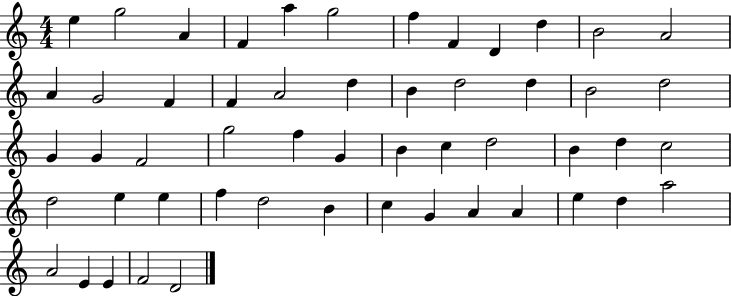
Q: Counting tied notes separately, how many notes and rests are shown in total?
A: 53